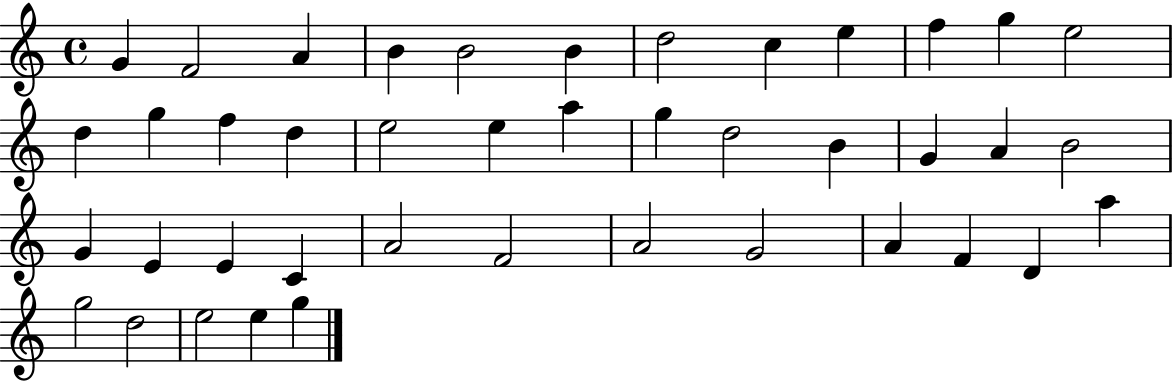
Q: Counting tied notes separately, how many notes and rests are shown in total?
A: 42